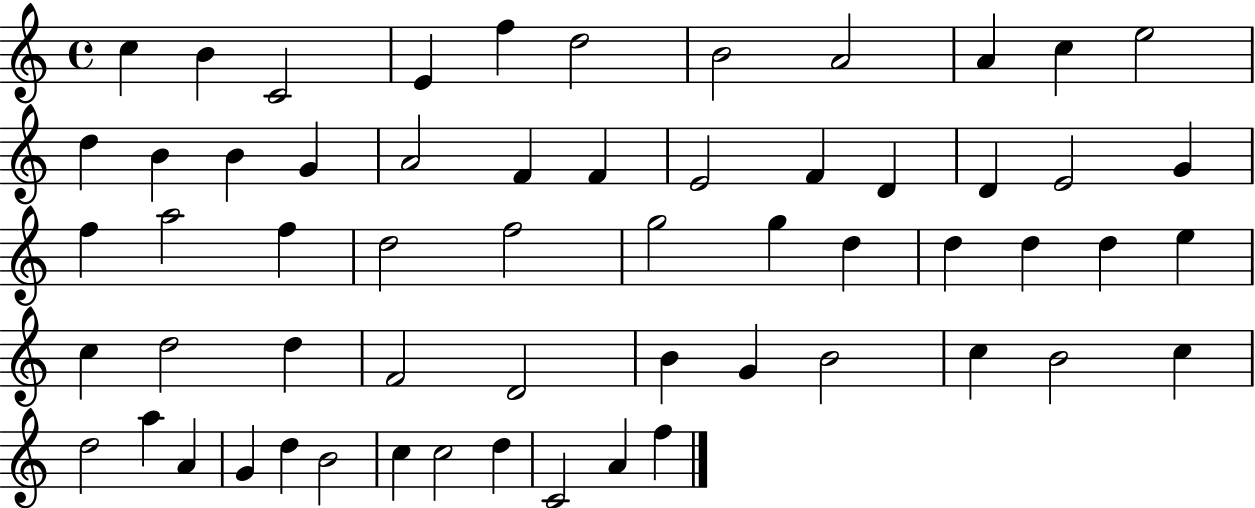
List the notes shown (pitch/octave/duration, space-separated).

C5/q B4/q C4/h E4/q F5/q D5/h B4/h A4/h A4/q C5/q E5/h D5/q B4/q B4/q G4/q A4/h F4/q F4/q E4/h F4/q D4/q D4/q E4/h G4/q F5/q A5/h F5/q D5/h F5/h G5/h G5/q D5/q D5/q D5/q D5/q E5/q C5/q D5/h D5/q F4/h D4/h B4/q G4/q B4/h C5/q B4/h C5/q D5/h A5/q A4/q G4/q D5/q B4/h C5/q C5/h D5/q C4/h A4/q F5/q